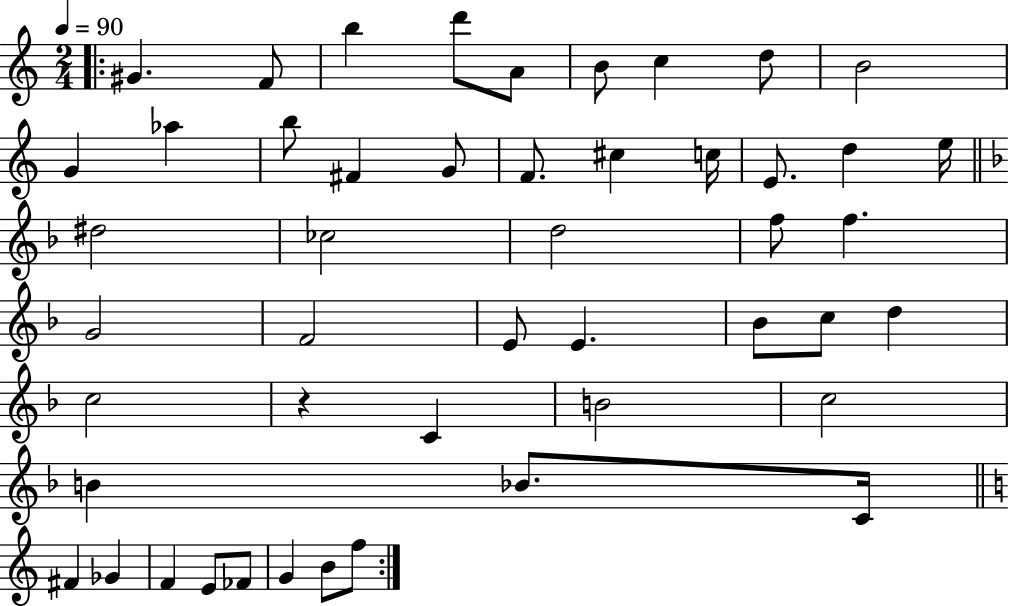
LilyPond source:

{
  \clef treble
  \numericTimeSignature
  \time 2/4
  \key c \major
  \tempo 4 = 90
  \repeat volta 2 { \bar ".|:" gis'4. f'8 | b''4 d'''8 a'8 | b'8 c''4 d''8 | b'2 | \break g'4 aes''4 | b''8 fis'4 g'8 | f'8. cis''4 c''16 | e'8. d''4 e''16 | \break \bar "||" \break \key f \major dis''2 | ces''2 | d''2 | f''8 f''4. | \break g'2 | f'2 | e'8 e'4. | bes'8 c''8 d''4 | \break c''2 | r4 c'4 | b'2 | c''2 | \break b'4 bes'8. c'16 | \bar "||" \break \key a \minor fis'4 ges'4 | f'4 e'8 fes'8 | g'4 b'8 f''8 | }
}